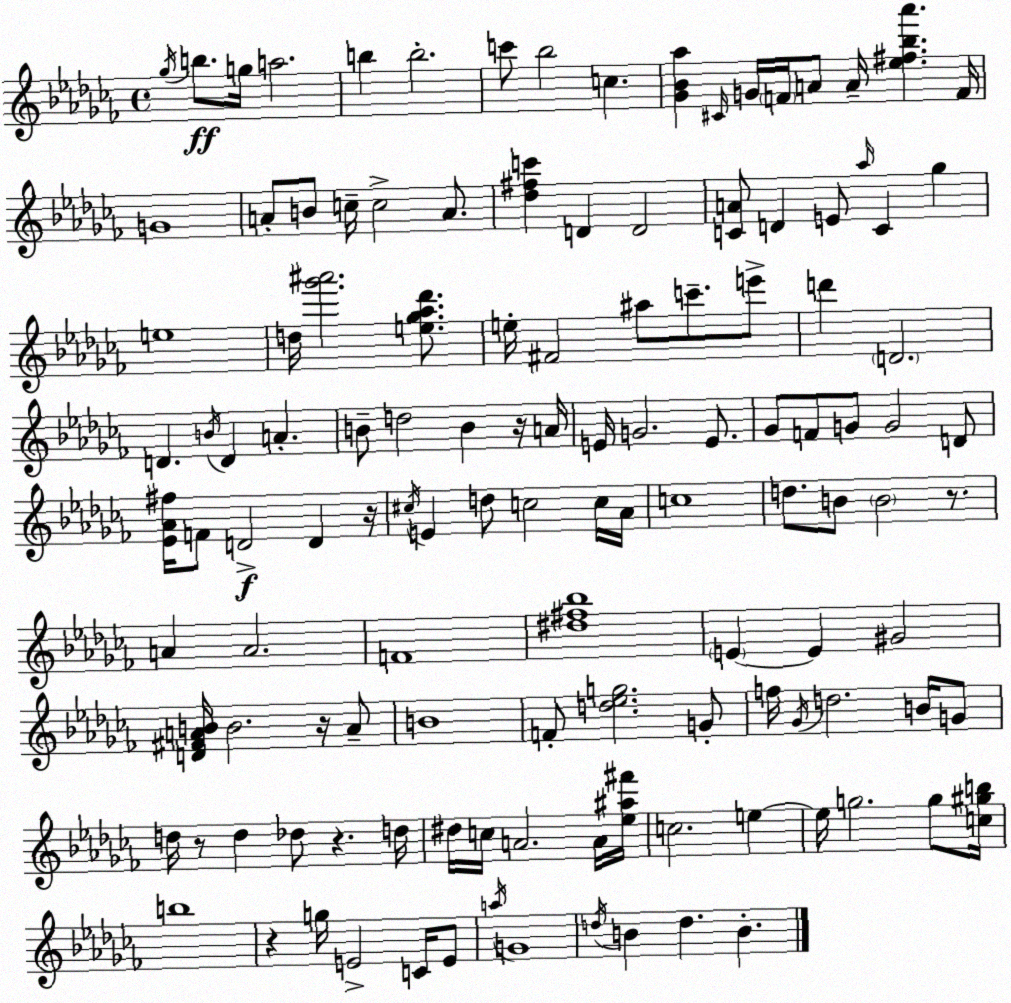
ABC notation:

X:1
T:
M:C
L:1/8
K:Abm
{/g/2} !ff!=b3/2 =g/2 =a6 | =b2 .=b6 | =c' b4 =c3 | [GBa]2 {^C/2} =G/2 =F/2 =A !tenuto!=A/2 [e^fb_a']3 =F/2 |
=G8 | .=A =B !tenuto!=c/2 !accent!=c4 =A3/2 | [d^f=c']2 =D2 =D4 | [=C=A] =D2 =E {_a/2} =C2 g2 |
=e8 | =d/2 [g'^a']6 [=eg_a_d']3/2 | .=e/2 ^F4 ^a !tenuto!=c'3/2 !accent!=e' | =d'2 =D6 |
=D3 {/=B/2} =D2 .=A3 | !tenuto!=B =d4 =B2 z/2 =A/2 | =E/2 =G6 =E3/2 | G =F =G =G4 =D |
[EA^f]/2 =F !f!!accent!=D4 =D2 z/2 | {/^c/2} =E2 =d =c4 =c/2 A/2 | =c8 | =d3/2 =B =B4 z3/2 |
=A2 =A6 | =F8 | [^d^fb]8 | =E2- =E2 ^G4 |
[=D^F=A=B]/2 =B6 z/2 !tenuto!=A | =B8 | .=F [=de=g]6 .=G | =f/2 {/G/2} =d6 =B/2 =G |
=d/2 z =d2 _d z3 =d/2 | ^d/2 =c/2 =A6 =A/2 [e^a^f']/2 | =c6 =e2- | =e/2 =g6 =g [=c^g=b]/2 |
=b8 | z2 =g/2 !accent!=E4 =C/2 =E | {/=a/2} =G8 | {/=d/2} =B2 =d3 .=B3 |]